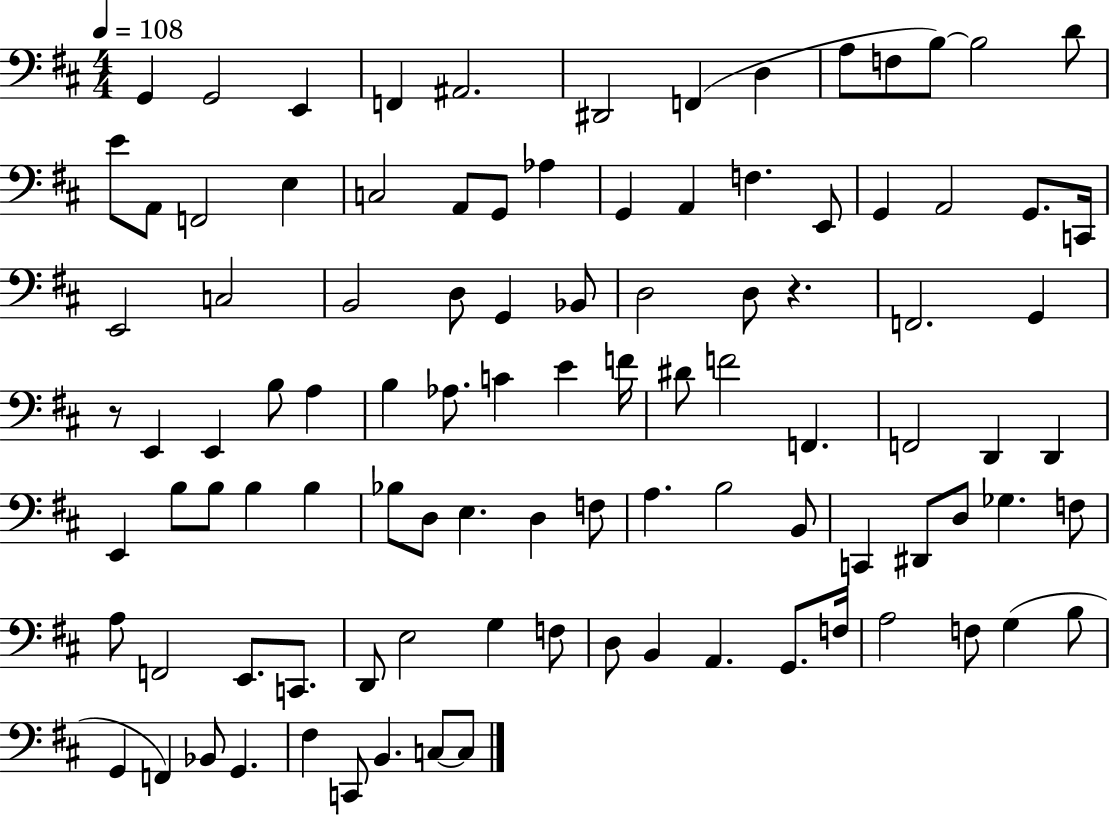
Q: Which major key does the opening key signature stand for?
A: D major